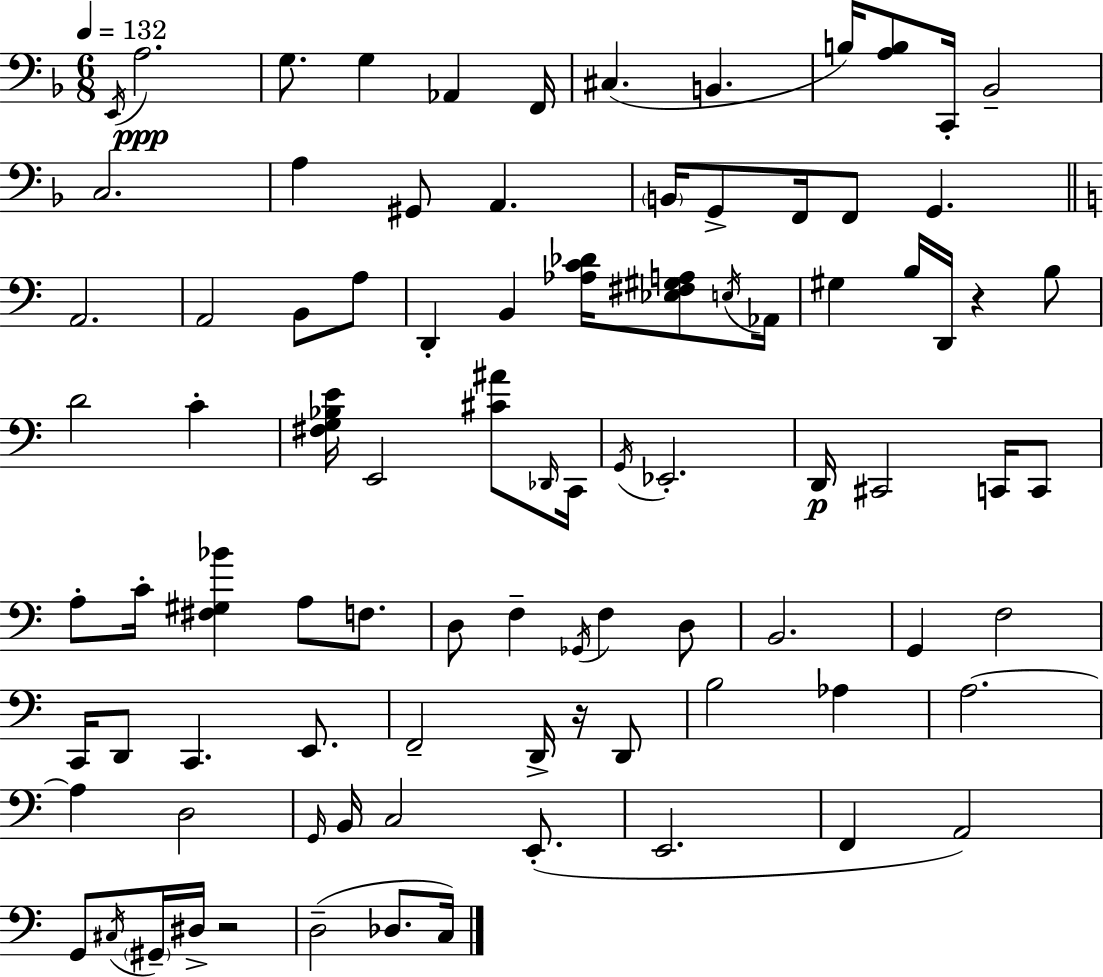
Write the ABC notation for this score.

X:1
T:
M:6/8
L:1/8
Q:1/4=132
K:F clef=bass
{/E,,/2} !ppp!A,6 | G,3/2 G,2 _A,,2 F,,/2 | (^C,3 =B,,3 | =B,/2) [A,=B,] .C,,/2 !tenuto!_B,,4 |
C,6 | A,2 ^G,, A,,3 | =B,,/2 !accent!G,, F,,/2 F,, G,,3 ||
K:C clef=bass
A,,6 | A,,4 B,, A, | .D,,2 B,,2 [_A,C_D]/2 [_E,^F,^G,=A,] {/=E,/2} _A,,/2 | ^G,2 B,/2 D,,/2 z2 B, |
D4 .C2 | [^F,G,_B,E]/2 E,,4 [^C^A] {_D,,/2} =C,,/2 | {/G,,/2} ._E,,6 | !p!D,,/2 ^C,,4 =C,,/2 =C,, |
.A, .C/2 [^F,^G,_B]2 A, =F,3/2 | D, !tenuto!F,2 {/_G,,/2} F,2 D, | B,,6 | G,,2 F,4 |
C,,/2 D,, C,,3 E,,3/2 | !tenuto!F,,4 !accent!D,,/2 z/2 D,, | B,4 _A,2 | A,6- |
A,2 D,4 | {G,,/2} B,,/2 C,4 (.E,,3/2 | E,,6 | F,,2 A,,4) |
G,, {/^C,/2} !tenuto!^G,,/2 !accent!^D,/2 z4 | (!tenuto!D,4 _D,3/2 C,/2) |]